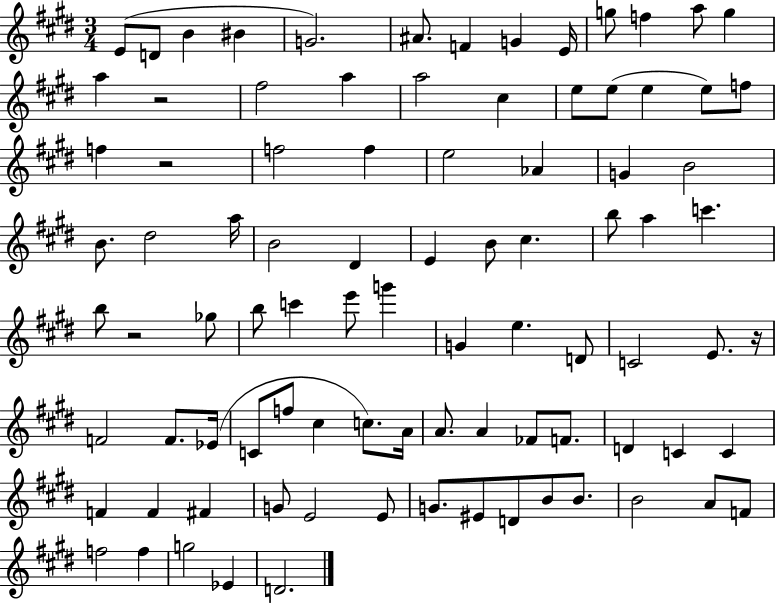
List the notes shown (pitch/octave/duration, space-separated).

E4/e D4/e B4/q B#4/q G4/h. A#4/e. F4/q G4/q E4/s G5/e F5/q A5/e G5/q A5/q R/h F#5/h A5/q A5/h C#5/q E5/e E5/e E5/q E5/e F5/e F5/q R/h F5/h F5/q E5/h Ab4/q G4/q B4/h B4/e. D#5/h A5/s B4/h D#4/q E4/q B4/e C#5/q. B5/e A5/q C6/q. B5/e R/h Gb5/e B5/e C6/q E6/e G6/q G4/q E5/q. D4/e C4/h E4/e. R/s F4/h F4/e. Eb4/s C4/e F5/e C#5/q C5/e. A4/s A4/e. A4/q Fb4/e F4/e. D4/q C4/q C4/q F4/q F4/q F#4/q G4/e E4/h E4/e G4/e. E#4/e D4/e B4/e B4/e. B4/h A4/e F4/e F5/h F5/q G5/h Eb4/q D4/h.